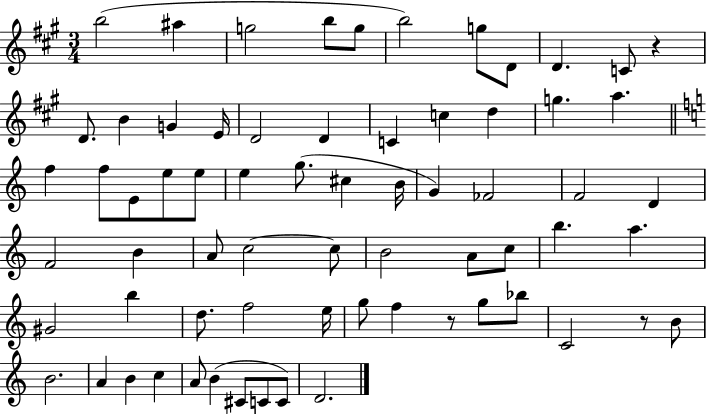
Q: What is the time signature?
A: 3/4